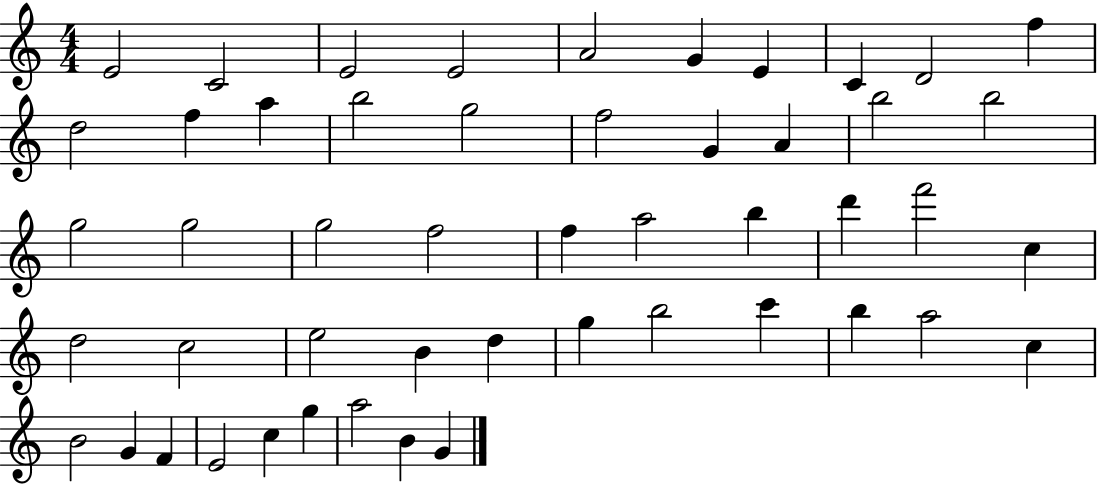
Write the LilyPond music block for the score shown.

{
  \clef treble
  \numericTimeSignature
  \time 4/4
  \key c \major
  e'2 c'2 | e'2 e'2 | a'2 g'4 e'4 | c'4 d'2 f''4 | \break d''2 f''4 a''4 | b''2 g''2 | f''2 g'4 a'4 | b''2 b''2 | \break g''2 g''2 | g''2 f''2 | f''4 a''2 b''4 | d'''4 f'''2 c''4 | \break d''2 c''2 | e''2 b'4 d''4 | g''4 b''2 c'''4 | b''4 a''2 c''4 | \break b'2 g'4 f'4 | e'2 c''4 g''4 | a''2 b'4 g'4 | \bar "|."
}